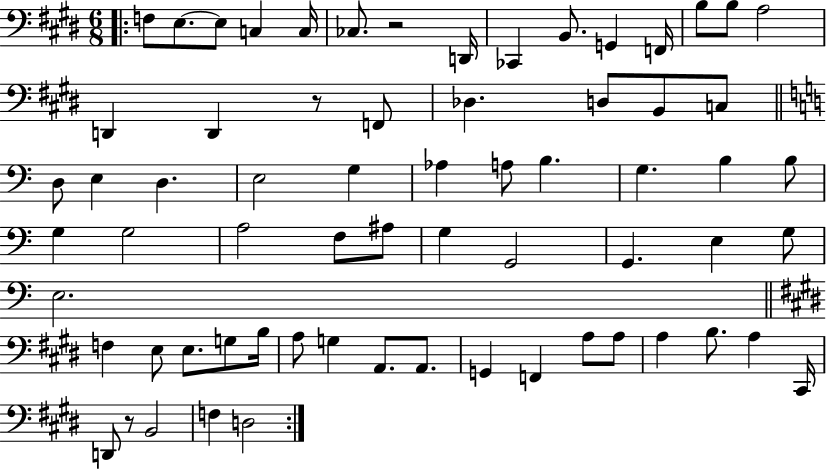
F3/e E3/e. E3/e C3/q C3/s Cb3/e. R/h D2/s Cb2/q B2/e. G2/q F2/s B3/e B3/e A3/h D2/q D2/q R/e F2/e Db3/q. D3/e B2/e C3/e D3/e E3/q D3/q. E3/h G3/q Ab3/q A3/e B3/q. G3/q. B3/q B3/e G3/q G3/h A3/h F3/e A#3/e G3/q G2/h G2/q. E3/q G3/e E3/h. F3/q E3/e E3/e. G3/e B3/s A3/e G3/q A2/e. A2/e. G2/q F2/q A3/e A3/e A3/q B3/e. A3/q C#2/s D2/e R/e B2/h F3/q D3/h